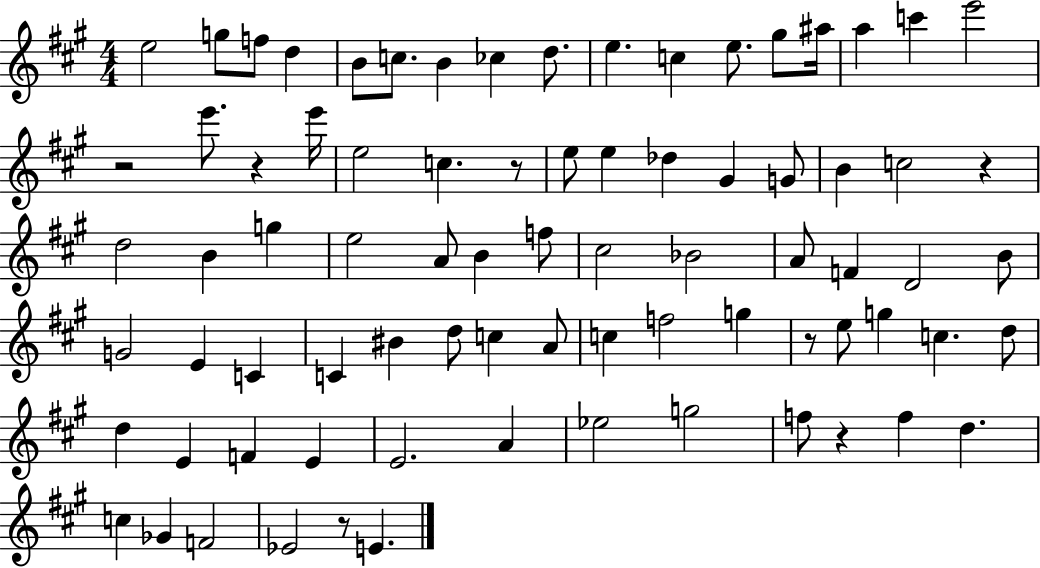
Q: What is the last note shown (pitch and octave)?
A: E4